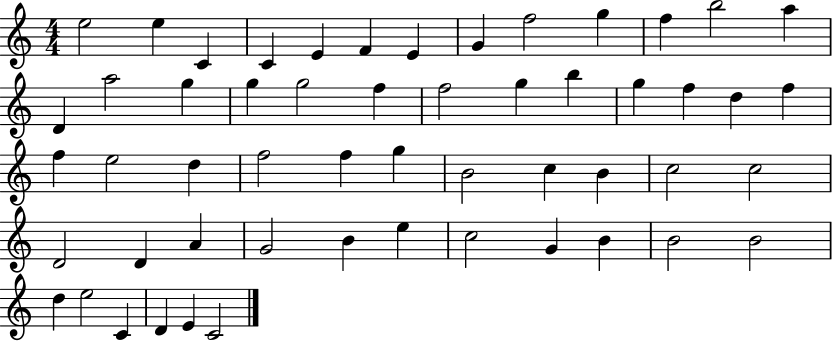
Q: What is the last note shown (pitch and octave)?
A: C4